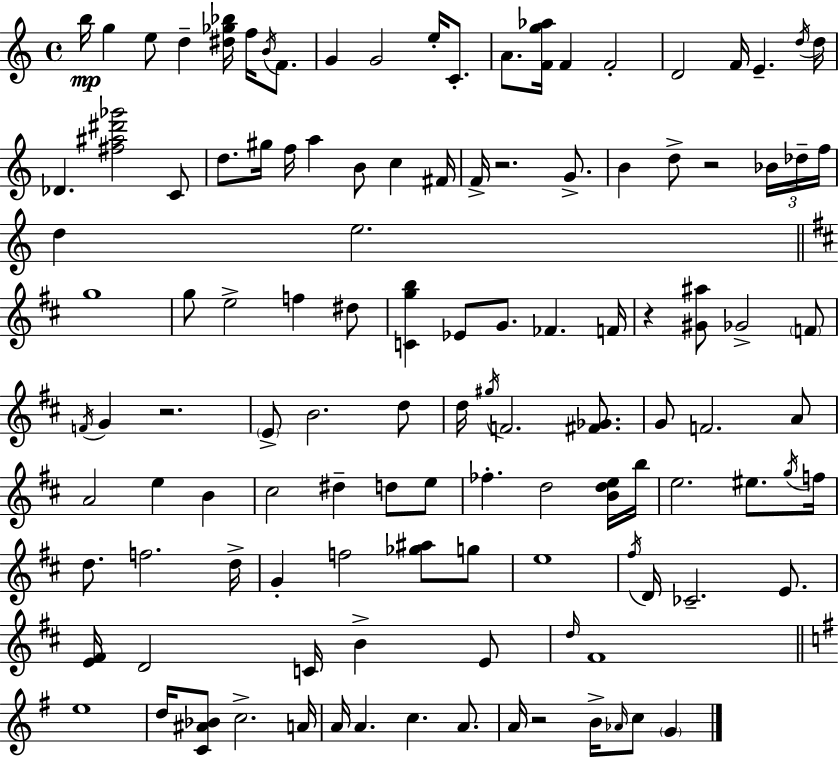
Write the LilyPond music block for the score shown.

{
  \clef treble
  \time 4/4
  \defaultTimeSignature
  \key c \major
  b''16\mp g''4 e''8 d''4-- <dis'' ges'' bes''>16 f''16 \acciaccatura { b'16 } f'8. | g'4 g'2 e''16-. c'8.-. | a'8. <f' g'' aes''>16 f'4 f'2-. | d'2 f'16 e'4.-- \acciaccatura { d''16 } d''16 | \break des'4. <fis'' ais'' dis''' ges'''>2 c'8 | d''8. gis''16 f''16 a''4 b'8 c''4 fis'16 | f'16-> r2. g'8.-> | b'4 d''8-> r2 \tuplet 3/2 { bes'16 des''16-- f''16 } | \break d''4 e''2. | \bar "||" \break \key b \minor g''1 | g''8 e''2-> f''4 dis''8 | <c' g'' b''>4 ees'8 g'8. fes'4. f'16 | r4 <gis' ais''>8 ges'2-> \parenthesize f'8 | \break \acciaccatura { f'16 } g'4 r2. | \parenthesize e'8-> b'2. d''8 | d''16 \acciaccatura { gis''16 } f'2. <fis' ges'>8. | g'8 f'2. a'8 | \break a'2 e''4 b'4 | cis''2 dis''4-- d''8 e''8 | fes''4.-. d''2 <b' d'' e''>16 b''16 | e''2. eis''8. \acciaccatura { g''16 } f''16 | \break d''8. f''2. d''16-> | g'4-. f''2 <ges'' ais''>8 g''8 | e''1 | \acciaccatura { fis''16 } d'16 ces'2.-- e'8. | \break <e' fis'>16 d'2 c'16 b'4-> e'8 | \grace { d''16 } fis'1 | \bar "||" \break \key g \major e''1 | d''16 <c' ais' bes'>8 c''2.-> a'16 | a'16 a'4. c''4. a'8. | a'16 r2 b'16-> \grace { aes'16 } c''8 \parenthesize g'4 | \break \bar "|."
}